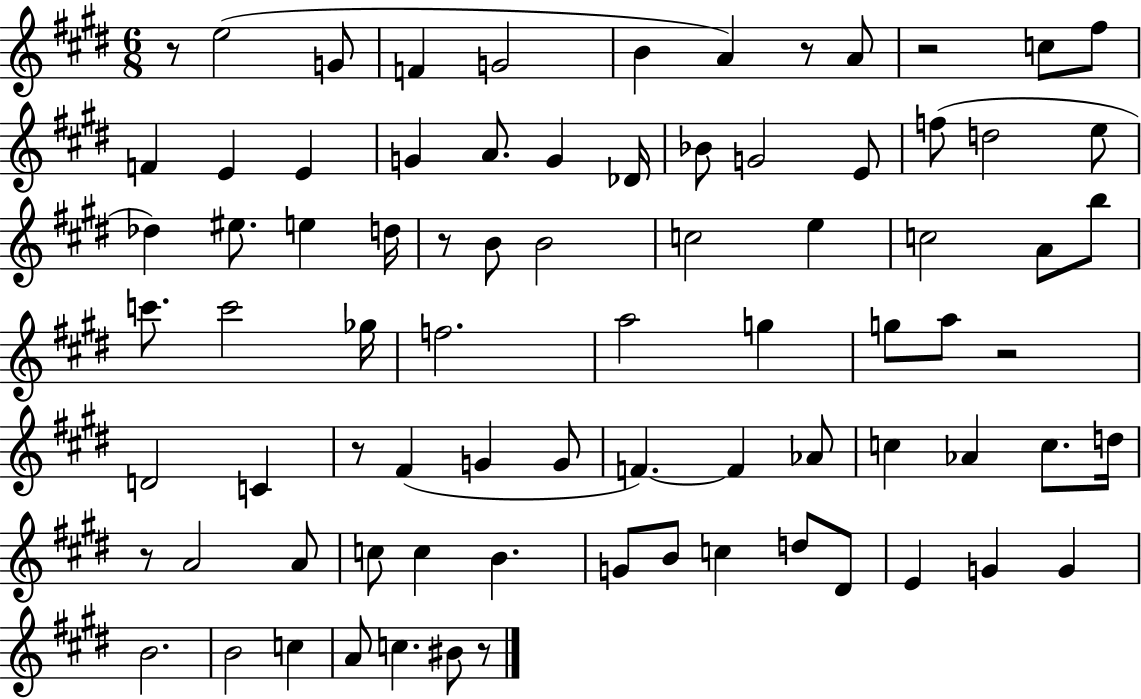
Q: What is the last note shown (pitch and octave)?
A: B#4